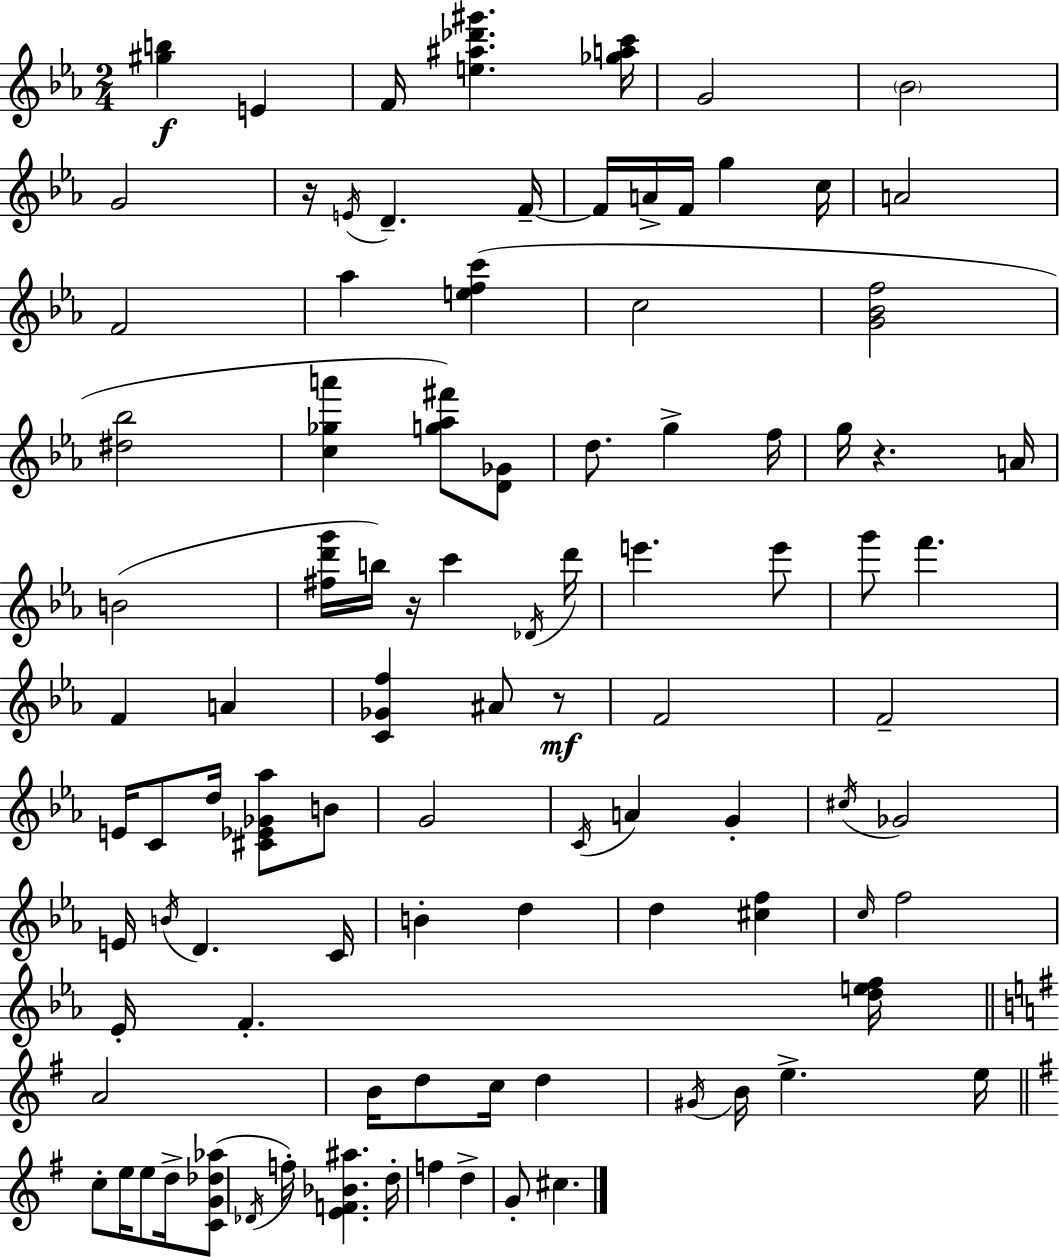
{
  \clef treble
  \numericTimeSignature
  \time 2/4
  \key ees \major
  <gis'' b''>4\f e'4 | f'16 <e'' ais'' des''' gis'''>4. <ges'' a'' c'''>16 | g'2 | \parenthesize bes'2 | \break g'2 | r16 \acciaccatura { e'16 } d'4.-- f'16--~ | f'16 a'16-> f'16 g''4 c''16 | a'2 | \break f'2 | aes''4 <e'' f'' c'''>4( | c''2 | <g' bes' f''>2 | \break <dis'' bes''>2 | <c'' ges'' a'''>4 <g'' aes'' fis'''>8) <d' ges'>8 | d''8. g''4-> f''16 | g''16 r4. a'16 | \break b'2( | <fis'' d''' g'''>16 b''16) r16 c'''4 \acciaccatura { des'16 } d'''16 | e'''4. e'''8 | g'''8 f'''4. | \break f'4 a'4 | <c' ges' f''>4 ais'8 r8\mf | f'2 | f'2-- | \break e'16 c'8 d''16 <cis' ees' ges' aes''>8 b'8 | g'2 | \acciaccatura { c'16 } a'4 g'4-. | \acciaccatura { cis''16 } ges'2 | \break e'16 \acciaccatura { b'16 } d'4. c'16 | b'4-. d''4 | d''4 <cis'' f''>4 | \grace { c''16 } f''2 | \break ees'16-. f'4.-. <d'' e'' f''>16 | \bar "||" \break \key g \major a'2 | b'16 d''8 c''16 d''4 | \acciaccatura { gis'16 } b'16 e''4.-> e''16 | \bar "||" \break \key g \major c''8-. e''16 e''8 d''16-> <c' g' des'' aes''>8( | \acciaccatura { des'16 } f''16-.) <e' f' bes' ais''>4. d''16-. | f''4 d''4-> | g'8-. cis''4. | \break \bar "|."
}